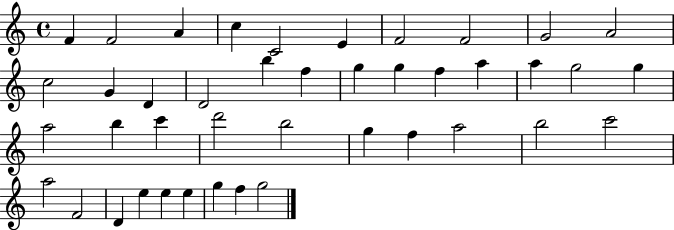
X:1
T:
M:C
L:1/8
K:C
F2 F4 A2 | c2 C4 E2 | F4 F4 | G4 A4 |
c4 G2 D2 | D4 b2 f2 | g2 g2 f2 a2 | a2 g4 g2 |
a4 b2 c'2 | d'4 b4 | g2 f2 a4 | b4 c'4 |
a4 F4 | D2 e2 e2 e2 | g2 f2 g4 |]